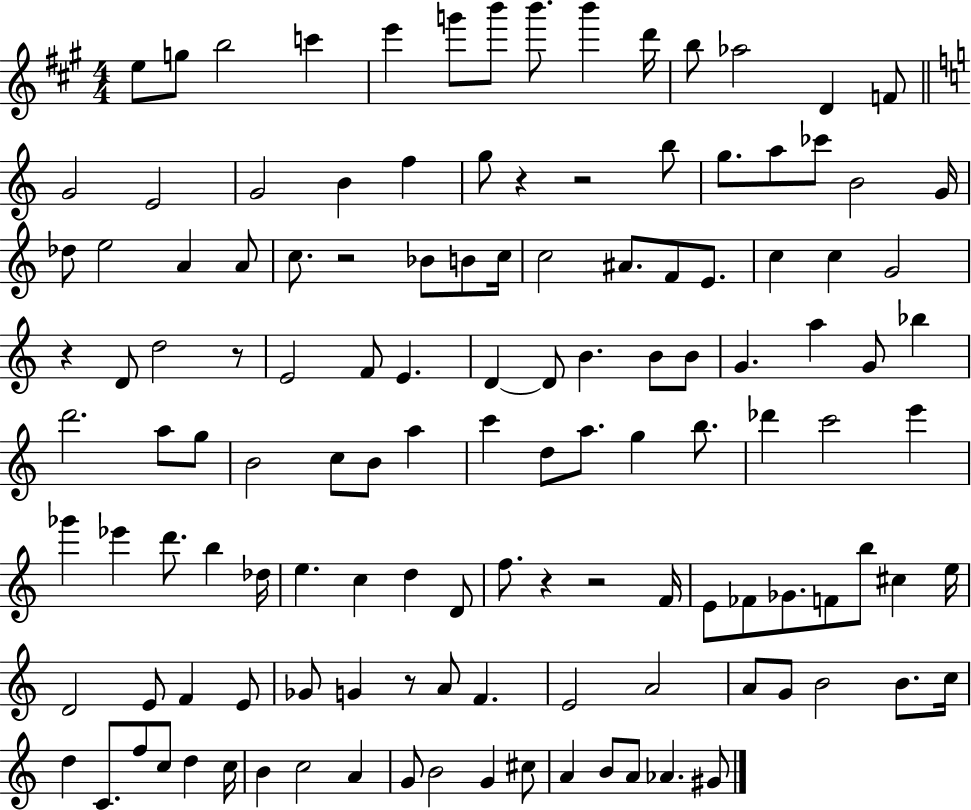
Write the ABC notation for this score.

X:1
T:
M:4/4
L:1/8
K:A
e =g b4 =c'2 | e'2 =g' b' b'3/2 b'2 d'/2 | b _a4 D2 =F ||
K:C
G4 E4 | G4 B2 f2 | g z2 z4 b | g3/2 a _c' B4 G/2 |
_d e4 A2 A | c3/2 z4 _B =B c/2 | c4 ^A3/2 F E3/2 | c2 c2 G4 |
z2 D d4 z | E4 F E3 | D2- D B3 B B | G3 a2 G _b2 |
d'6 a g | B4 c B a2 | c'2 d a3/2 g2 b3/2 | _d'2 c'4 e'2 |
_g'2 _e'2 d'3/2 b2 _d/2 | e3 c2 d2 D | f3/2 z2 z4 F/2 | E _F _G3/2 =F b ^c2 e/2 |
D4 E F2 E | _G =G2 z A F3 | E4 A4 | A G B4 B3/2 c/2 |
d2 C3/2 f c d2 c/2 | B2 c4 A2 | G B4 G2 ^c | A2 B A _A3 ^G |]